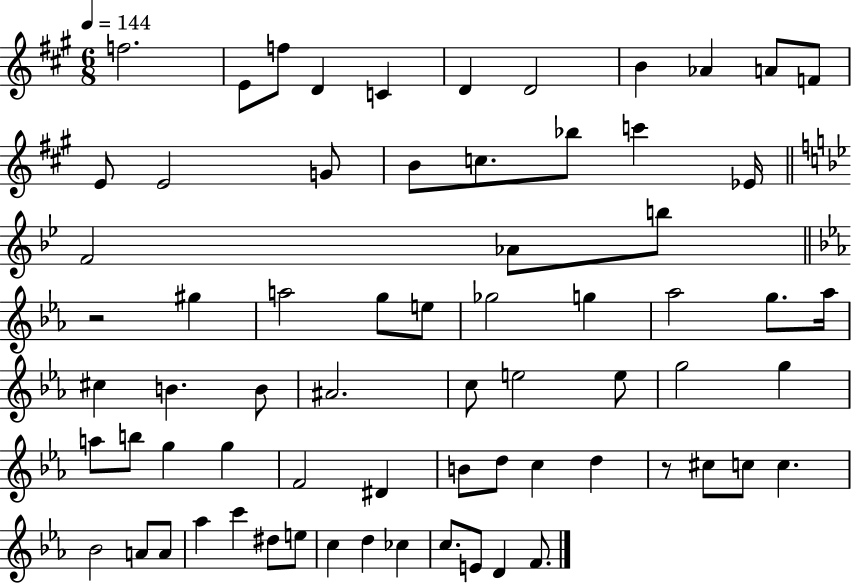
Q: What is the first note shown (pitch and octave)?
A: F5